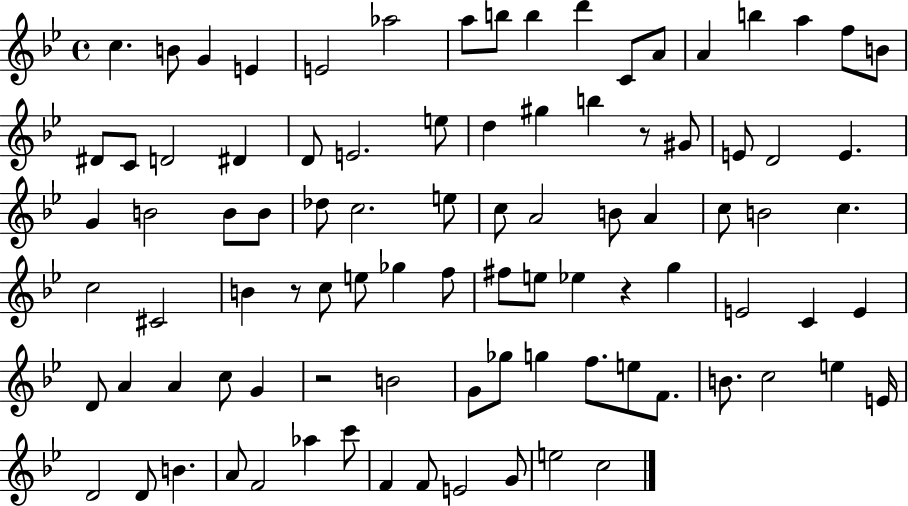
X:1
T:
M:C
L:1/8
K:Bb
c3 =B G2 =E2 | =E4 _a4 | a =b =b2 d'2 C A | A2 =b2 a2 f =B |
^D C =D4 ^D2 | D =E6 =e | d2 ^g2 =b2 z ^G | =E D4 =E3 |
G2 =B4 =B =B | _d c6 =e | c A4 =B A2 | c =B4 c3 |
c4 ^C4 | =B2 z c =e _g2 f | ^f =e _e2 z2 g2 | =E4 C2 =E2 |
D A2 A2 c G2 | z4 =B4 | G _g =g2 f3/2 =e F3/2 | =B3/2 c4 =e2 =E/2 |
D4 D =B3 | A F4 _a2 c' | F2 F =E4 G | =e4 c4 |]